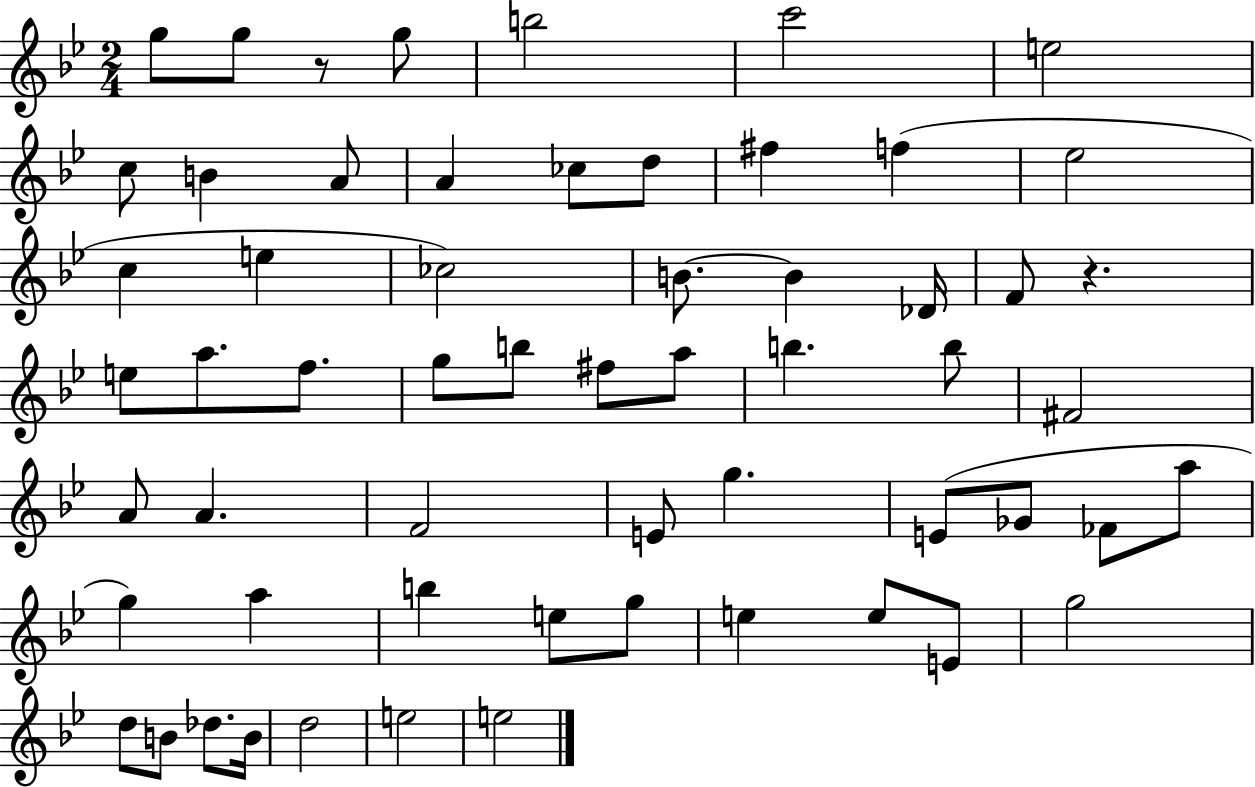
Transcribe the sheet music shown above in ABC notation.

X:1
T:
M:2/4
L:1/8
K:Bb
g g z g | =b4 | c'4 | =e4 |
c =B2 A | A2 _c d | ^f2 (=f2 | e4 |
c2 =e2 | _c4) | =B3/2- =B2 _D/2 | F z3 |
=e a3/2 f3/2 | g =b ^f a | =b3 =b | ^F4 |
A A3 | F4 | =E g3 | (=E _G _F a |
g2) a2 | =b2 =e g | =e2 =e =E | g4 |
d =B _d3/2 =B/2 | d4 | =e4 | =e4 |]